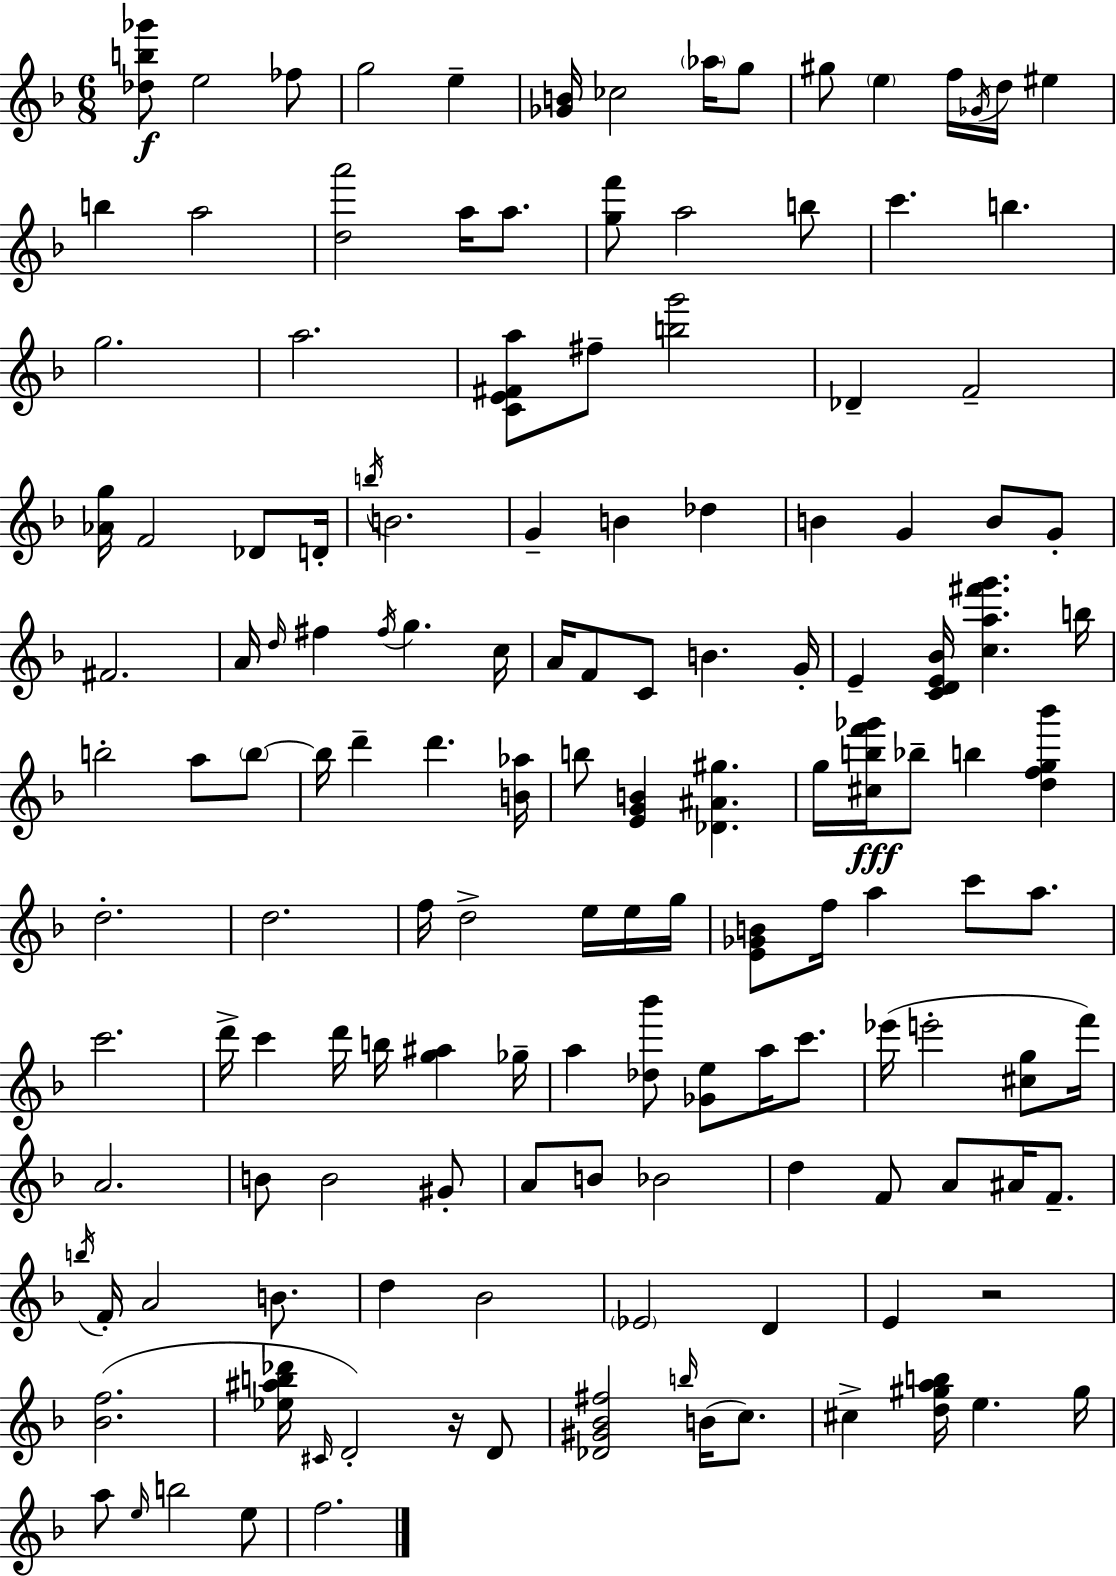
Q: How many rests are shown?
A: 2